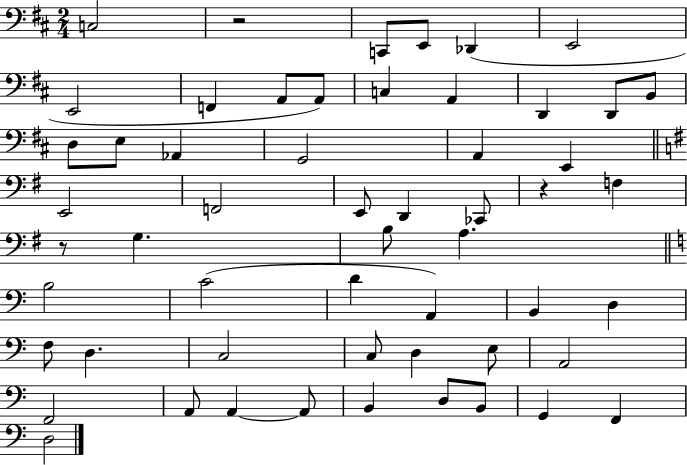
X:1
T:
M:2/4
L:1/8
K:D clef=bass
=C,4 | z4 | =C,, E,, (_D,,2 | E,,4 |
E,,4 | =F,,2 A,, A,,) | =C,2 A,,2 | D,,2 D,, B,, |
D, E, _A,,2 | G,,4 | A,,2 E,,2 ||
K:Em clef=bass
E,,4 | =F,,4 | E,, D,,2 _C,, | z2 =F,2 |
z G,3 | B, A,3 ||
K:C clef=bass
B,4 | (C4 | D2 A,,2) | B,,2 D,2 |
F, D,3 | C,4 | C, D,2 E, | A,,4 |
F,,4 | A,, A,,2- A,, | B,,2 D, B,, | G,,2 F,,2 |
D,4 |]